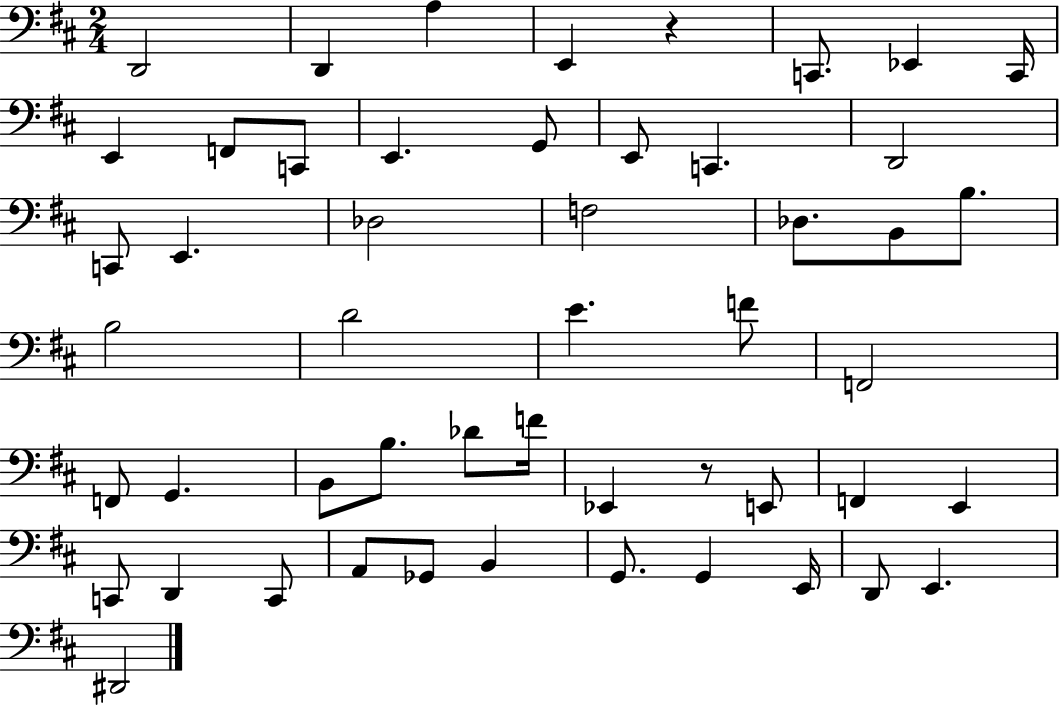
D2/h D2/q A3/q E2/q R/q C2/e. Eb2/q C2/s E2/q F2/e C2/e E2/q. G2/e E2/e C2/q. D2/h C2/e E2/q. Db3/h F3/h Db3/e. B2/e B3/e. B3/h D4/h E4/q. F4/e F2/h F2/e G2/q. B2/e B3/e. Db4/e F4/s Eb2/q R/e E2/e F2/q E2/q C2/e D2/q C2/e A2/e Gb2/e B2/q G2/e. G2/q E2/s D2/e E2/q. D#2/h